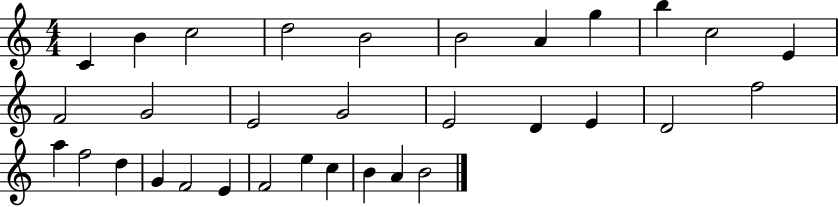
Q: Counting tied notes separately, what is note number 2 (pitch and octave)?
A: B4